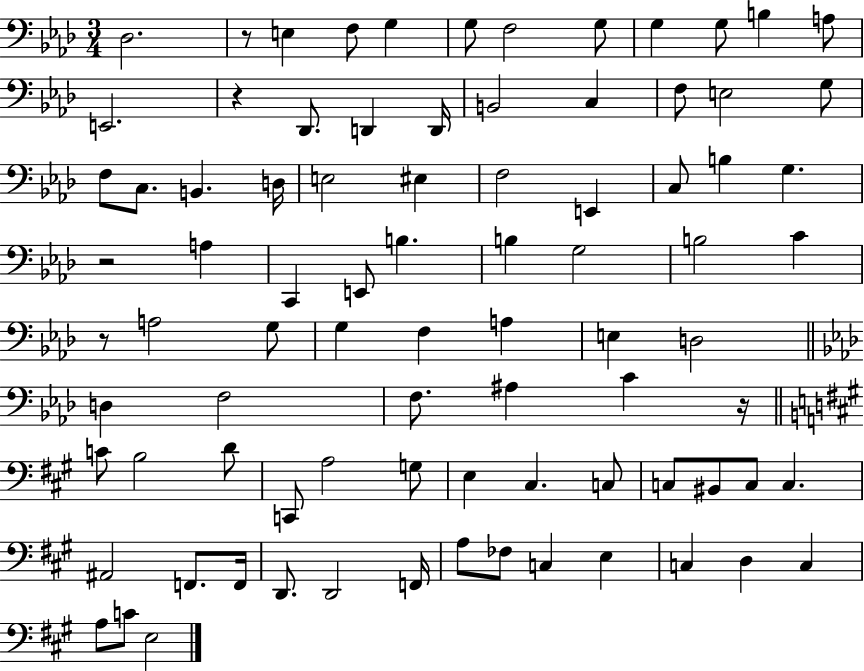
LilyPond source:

{
  \clef bass
  \numericTimeSignature
  \time 3/4
  \key aes \major
  des2. | r8 e4 f8 g4 | g8 f2 g8 | g4 g8 b4 a8 | \break e,2. | r4 des,8. d,4 d,16 | b,2 c4 | f8 e2 g8 | \break f8 c8. b,4. d16 | e2 eis4 | f2 e,4 | c8 b4 g4. | \break r2 a4 | c,4 e,8 b4. | b4 g2 | b2 c'4 | \break r8 a2 g8 | g4 f4 a4 | e4 d2 | \bar "||" \break \key f \minor d4 f2 | f8. ais4 c'4 r16 | \bar "||" \break \key a \major c'8 b2 d'8 | c,8 a2 g8 | e4 cis4. c8 | c8 bis,8 c8 c4. | \break ais,2 f,8. f,16 | d,8. d,2 f,16 | a8 fes8 c4 e4 | c4 d4 c4 | \break a8 c'8 e2 | \bar "|."
}